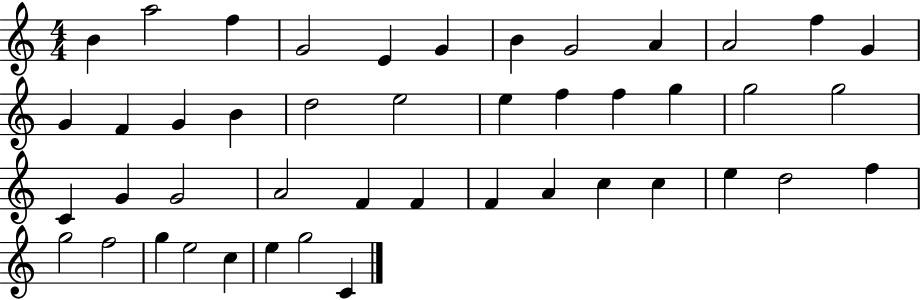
X:1
T:
M:4/4
L:1/8
K:C
B2 a4 f2 | G4 E2 G2 | B2 G4 A2 | A4 f2 G2 |
G2 F2 G2 B2 | d4 e4 | e2 f2 f2 g2 | g4 g4 |
C2 G2 G4 | A4 F2 F2 | F2 A2 c2 c2 | e2 d4 f2 |
g4 f4 | g2 e4 c2 | e2 g4 C2 |]